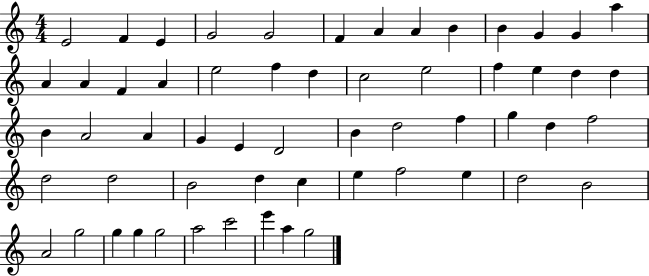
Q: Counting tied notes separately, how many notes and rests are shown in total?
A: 58